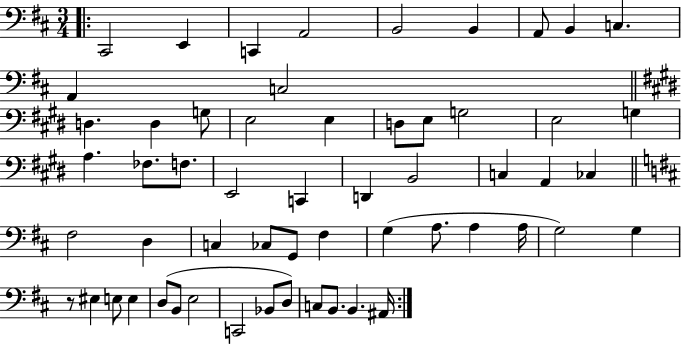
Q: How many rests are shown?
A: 1